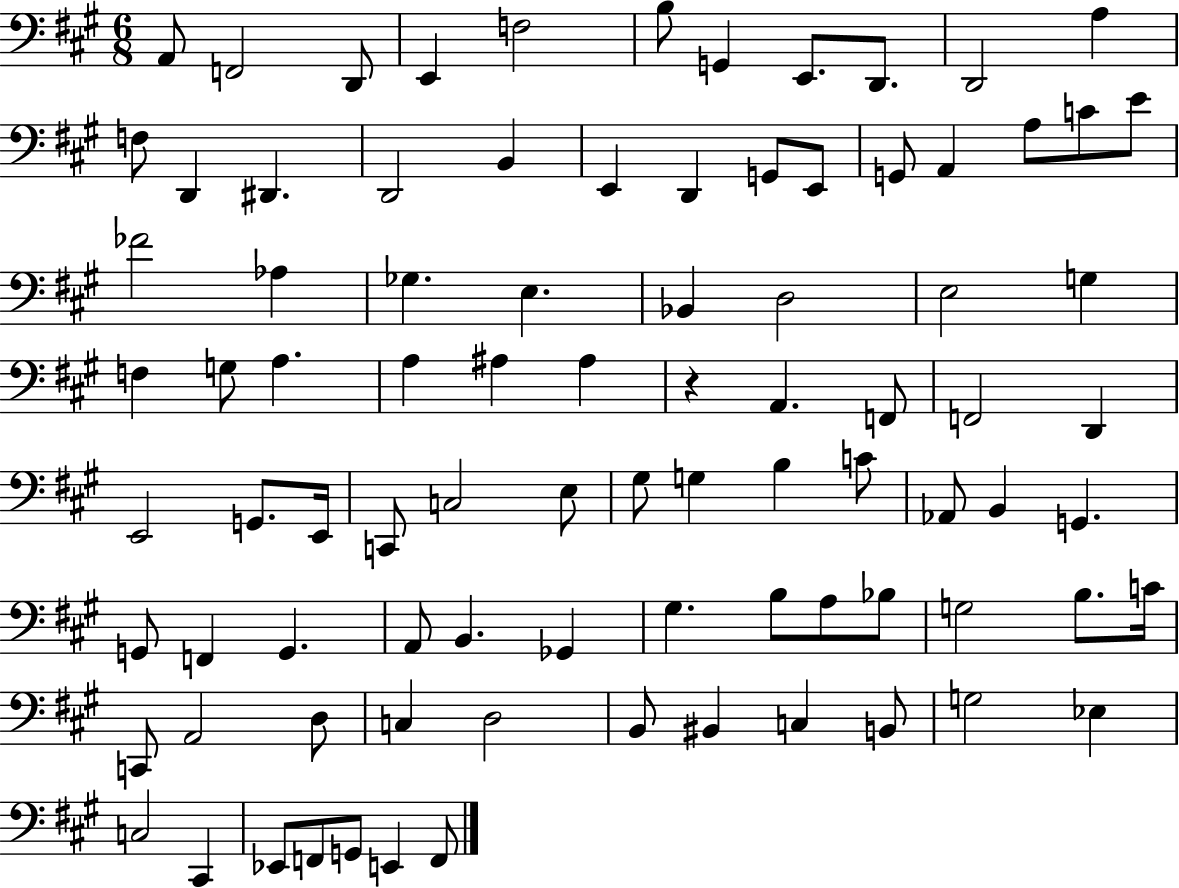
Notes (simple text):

A2/e F2/h D2/e E2/q F3/h B3/e G2/q E2/e. D2/e. D2/h A3/q F3/e D2/q D#2/q. D2/h B2/q E2/q D2/q G2/e E2/e G2/e A2/q A3/e C4/e E4/e Fb4/h Ab3/q Gb3/q. E3/q. Bb2/q D3/h E3/h G3/q F3/q G3/e A3/q. A3/q A#3/q A#3/q R/q A2/q. F2/e F2/h D2/q E2/h G2/e. E2/s C2/e C3/h E3/e G#3/e G3/q B3/q C4/e Ab2/e B2/q G2/q. G2/e F2/q G2/q. A2/e B2/q. Gb2/q G#3/q. B3/e A3/e Bb3/e G3/h B3/e. C4/s C2/e A2/h D3/e C3/q D3/h B2/e B#2/q C3/q B2/e G3/h Eb3/q C3/h C#2/q Eb2/e F2/e G2/e E2/q F2/e